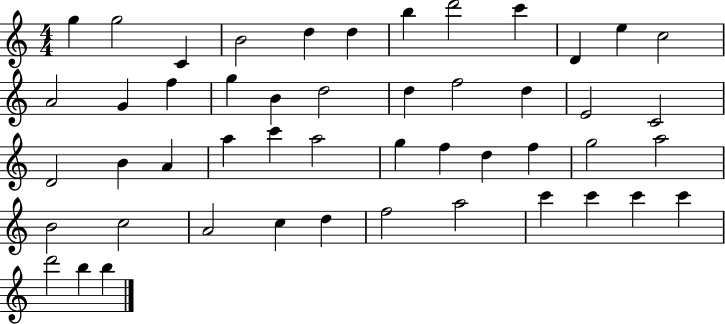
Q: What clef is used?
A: treble